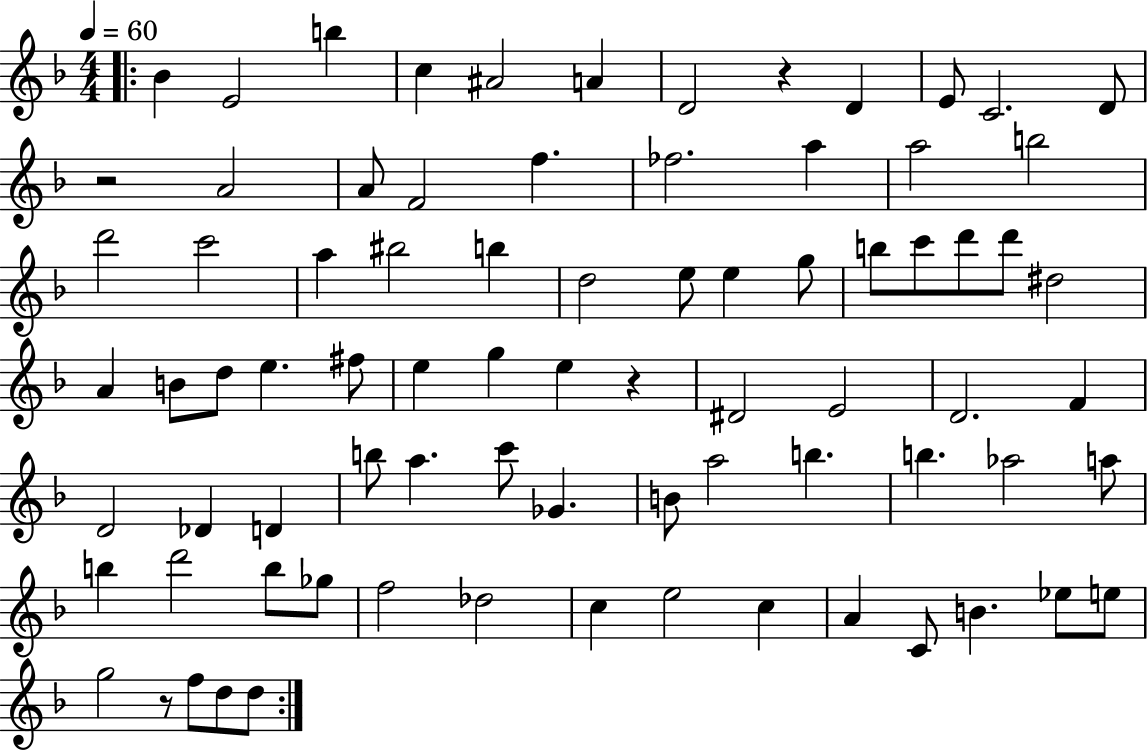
{
  \clef treble
  \numericTimeSignature
  \time 4/4
  \key f \major
  \tempo 4 = 60
  \repeat volta 2 { \bar ".|:" bes'4 e'2 b''4 | c''4 ais'2 a'4 | d'2 r4 d'4 | e'8 c'2. d'8 | \break r2 a'2 | a'8 f'2 f''4. | fes''2. a''4 | a''2 b''2 | \break d'''2 c'''2 | a''4 bis''2 b''4 | d''2 e''8 e''4 g''8 | b''8 c'''8 d'''8 d'''8 dis''2 | \break a'4 b'8 d''8 e''4. fis''8 | e''4 g''4 e''4 r4 | dis'2 e'2 | d'2. f'4 | \break d'2 des'4 d'4 | b''8 a''4. c'''8 ges'4. | b'8 a''2 b''4. | b''4. aes''2 a''8 | \break b''4 d'''2 b''8 ges''8 | f''2 des''2 | c''4 e''2 c''4 | a'4 c'8 b'4. ees''8 e''8 | \break g''2 r8 f''8 d''8 d''8 | }
}